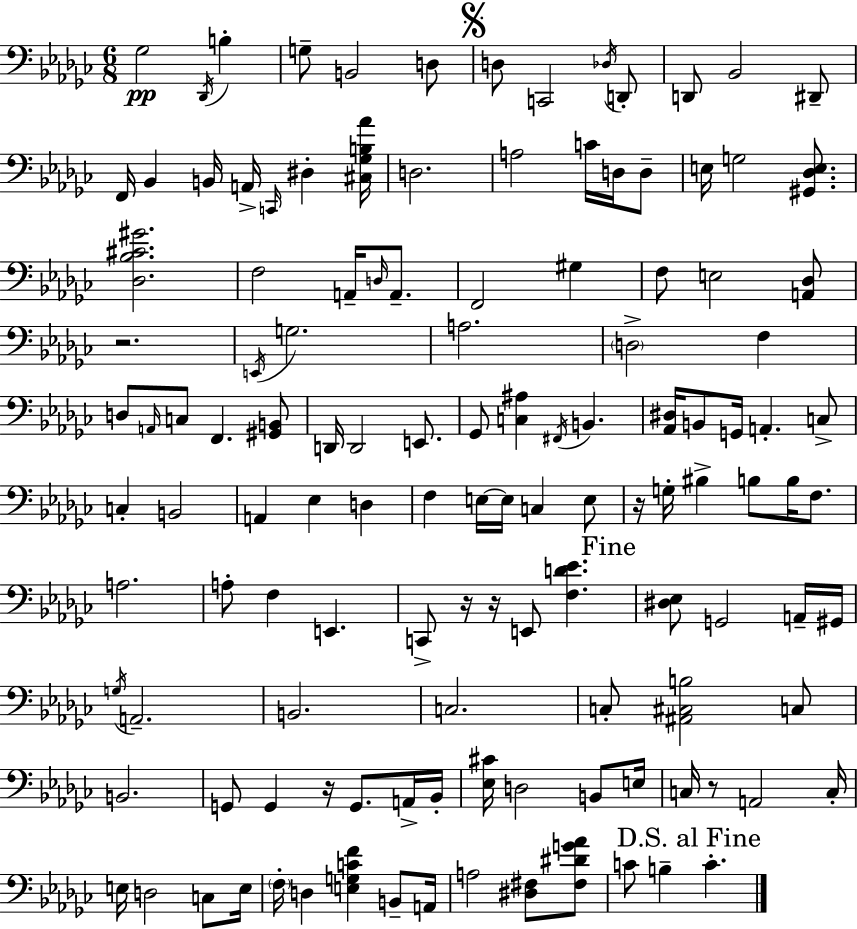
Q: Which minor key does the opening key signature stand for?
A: Eb minor